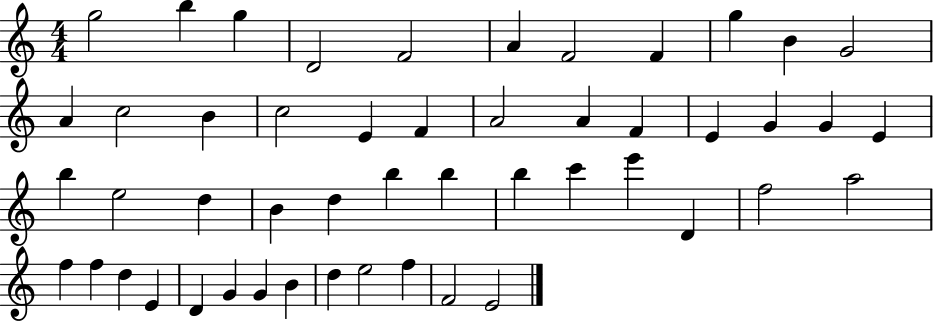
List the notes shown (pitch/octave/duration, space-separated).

G5/h B5/q G5/q D4/h F4/h A4/q F4/h F4/q G5/q B4/q G4/h A4/q C5/h B4/q C5/h E4/q F4/q A4/h A4/q F4/q E4/q G4/q G4/q E4/q B5/q E5/h D5/q B4/q D5/q B5/q B5/q B5/q C6/q E6/q D4/q F5/h A5/h F5/q F5/q D5/q E4/q D4/q G4/q G4/q B4/q D5/q E5/h F5/q F4/h E4/h